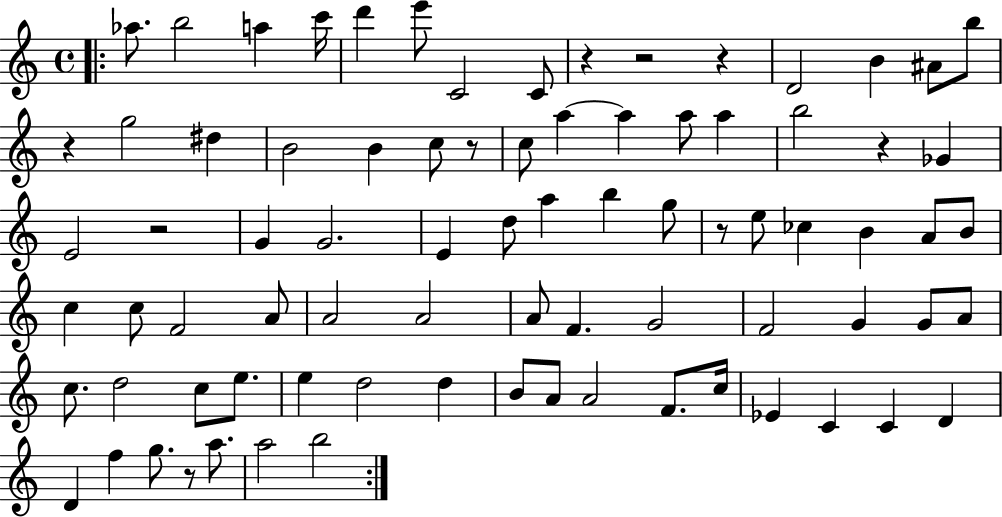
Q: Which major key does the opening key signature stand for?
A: C major